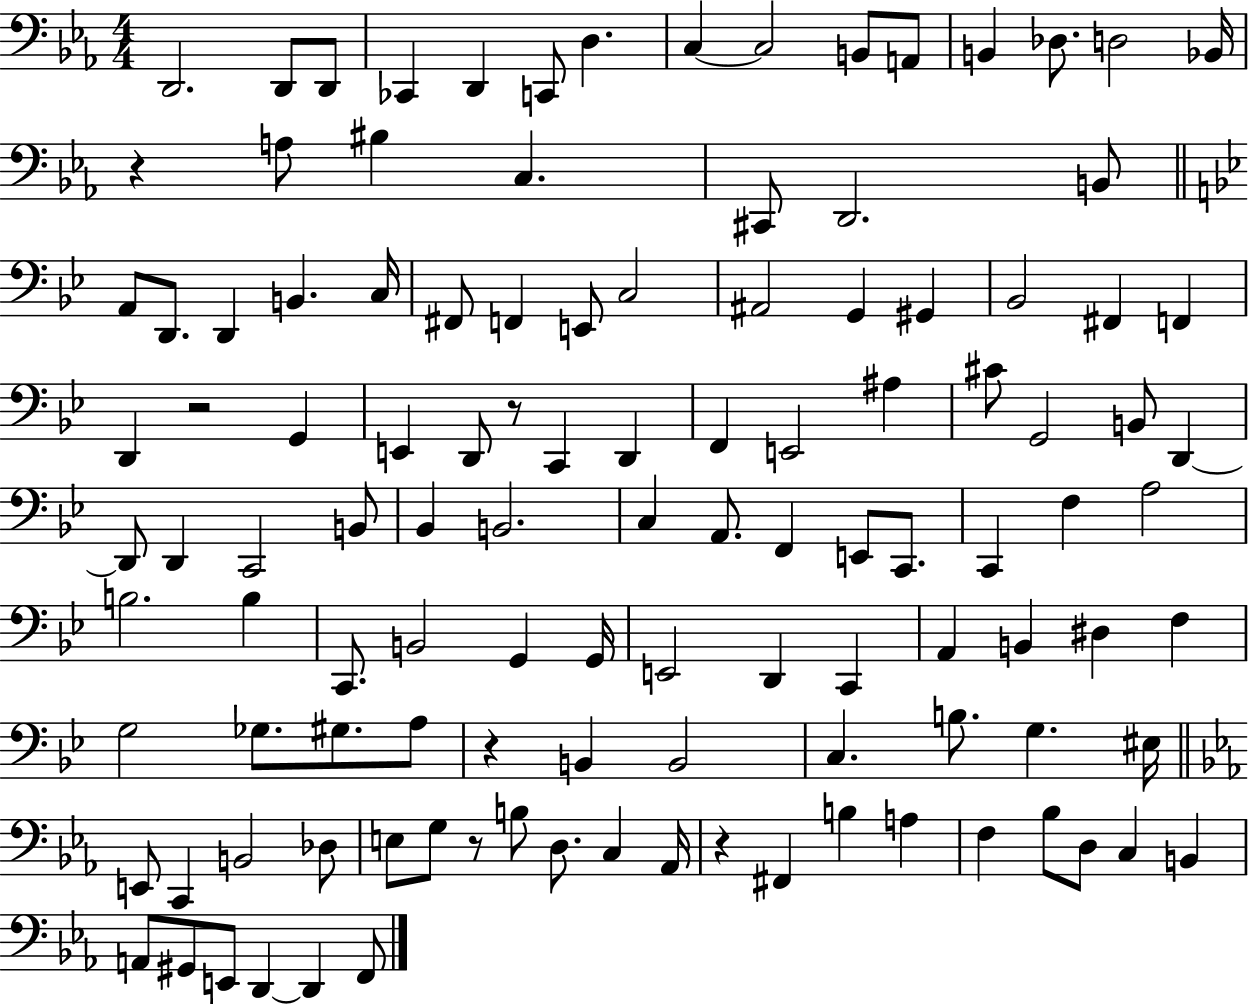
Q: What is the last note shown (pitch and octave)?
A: F2